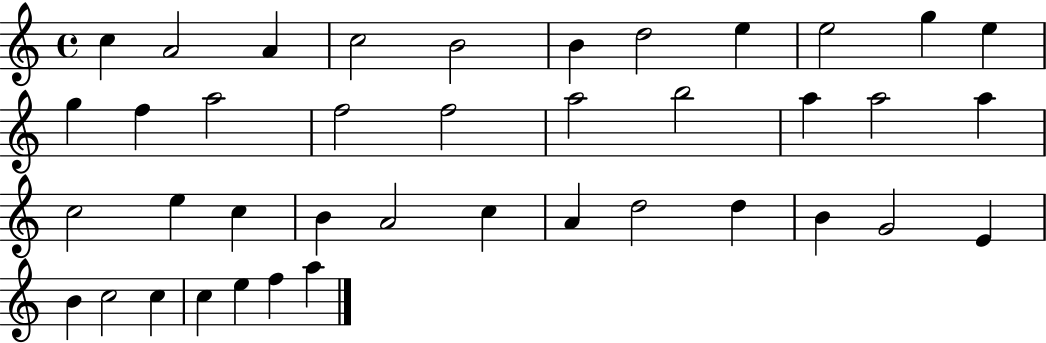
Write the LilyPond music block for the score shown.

{
  \clef treble
  \time 4/4
  \defaultTimeSignature
  \key c \major
  c''4 a'2 a'4 | c''2 b'2 | b'4 d''2 e''4 | e''2 g''4 e''4 | \break g''4 f''4 a''2 | f''2 f''2 | a''2 b''2 | a''4 a''2 a''4 | \break c''2 e''4 c''4 | b'4 a'2 c''4 | a'4 d''2 d''4 | b'4 g'2 e'4 | \break b'4 c''2 c''4 | c''4 e''4 f''4 a''4 | \bar "|."
}